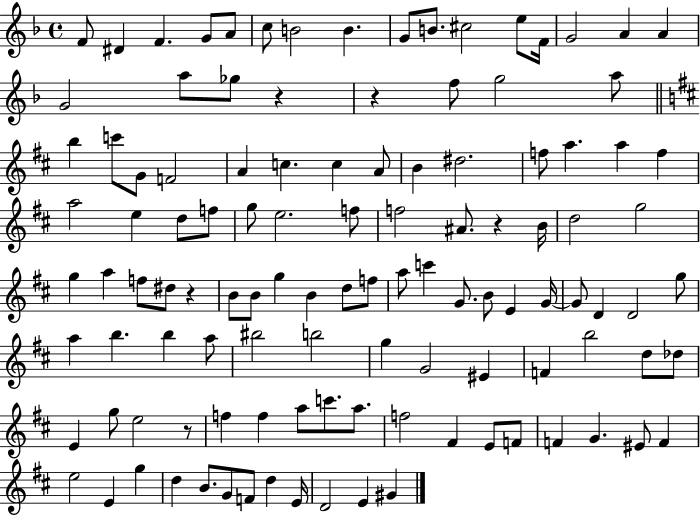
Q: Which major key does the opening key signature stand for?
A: F major